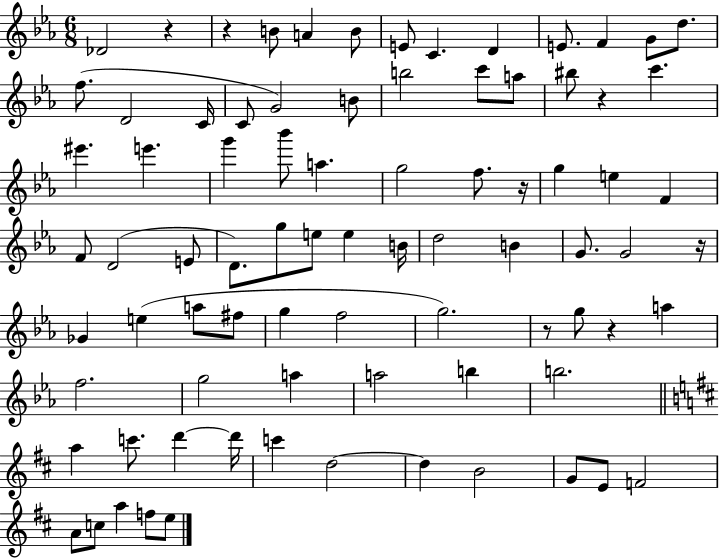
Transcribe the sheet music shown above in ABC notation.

X:1
T:
M:6/8
L:1/8
K:Eb
_D4 z2 | z2 =B =A2 =B | =E C3 D2 | =E3/2 F2 G d3/2 |
(f3/2 D4 C/2 | C G4) =B | =b4 c' =a | ^b z2 c'3 |
^e'3 =e'3 | g'2 b' =a3 | g4 f3/2 z/2 | g2 =e2 F2 |
F (D4 =E | D3/2) g =e =e2 =B/2 | d4 =B2 | G3/2 G4 z/2 |
_G2 (=e2 =a ^f | g2 f4 | g6) | z g z2 =a2 |
f6 | g4 =a2 | =a4 =b2 | =b6 ||
K:D
a2 =c'3/2 d'2- d'/2 | =c'2 d4- | d2 B4 | G E =F4 |
A =c a2 =f e |]